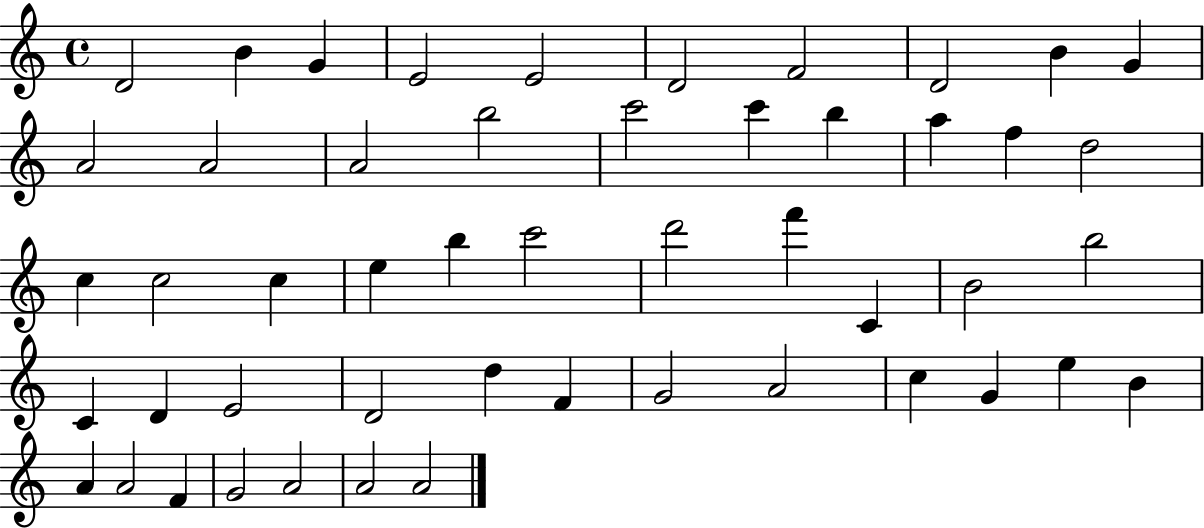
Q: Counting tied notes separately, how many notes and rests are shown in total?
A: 50